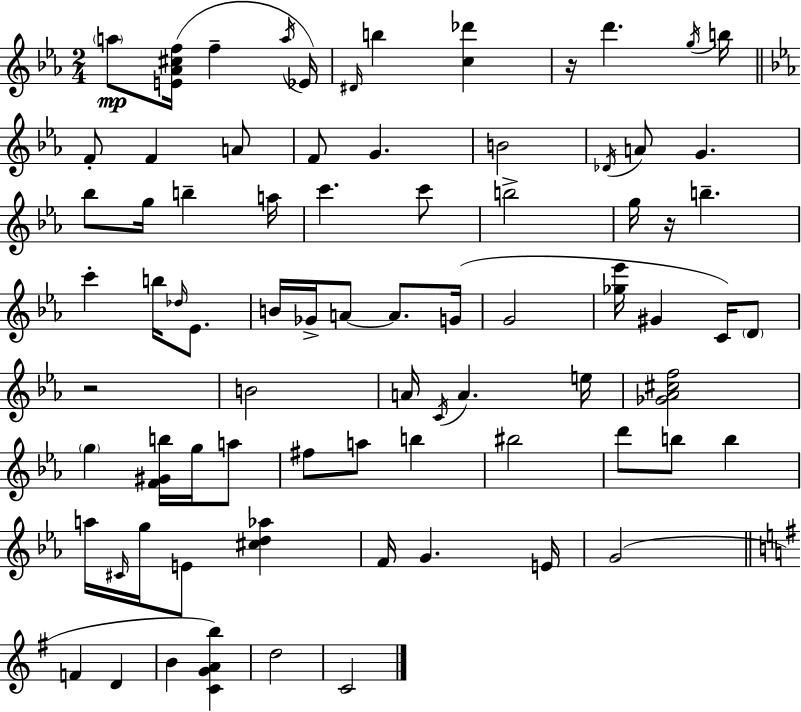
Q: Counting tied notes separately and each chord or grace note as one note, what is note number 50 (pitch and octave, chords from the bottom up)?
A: G5